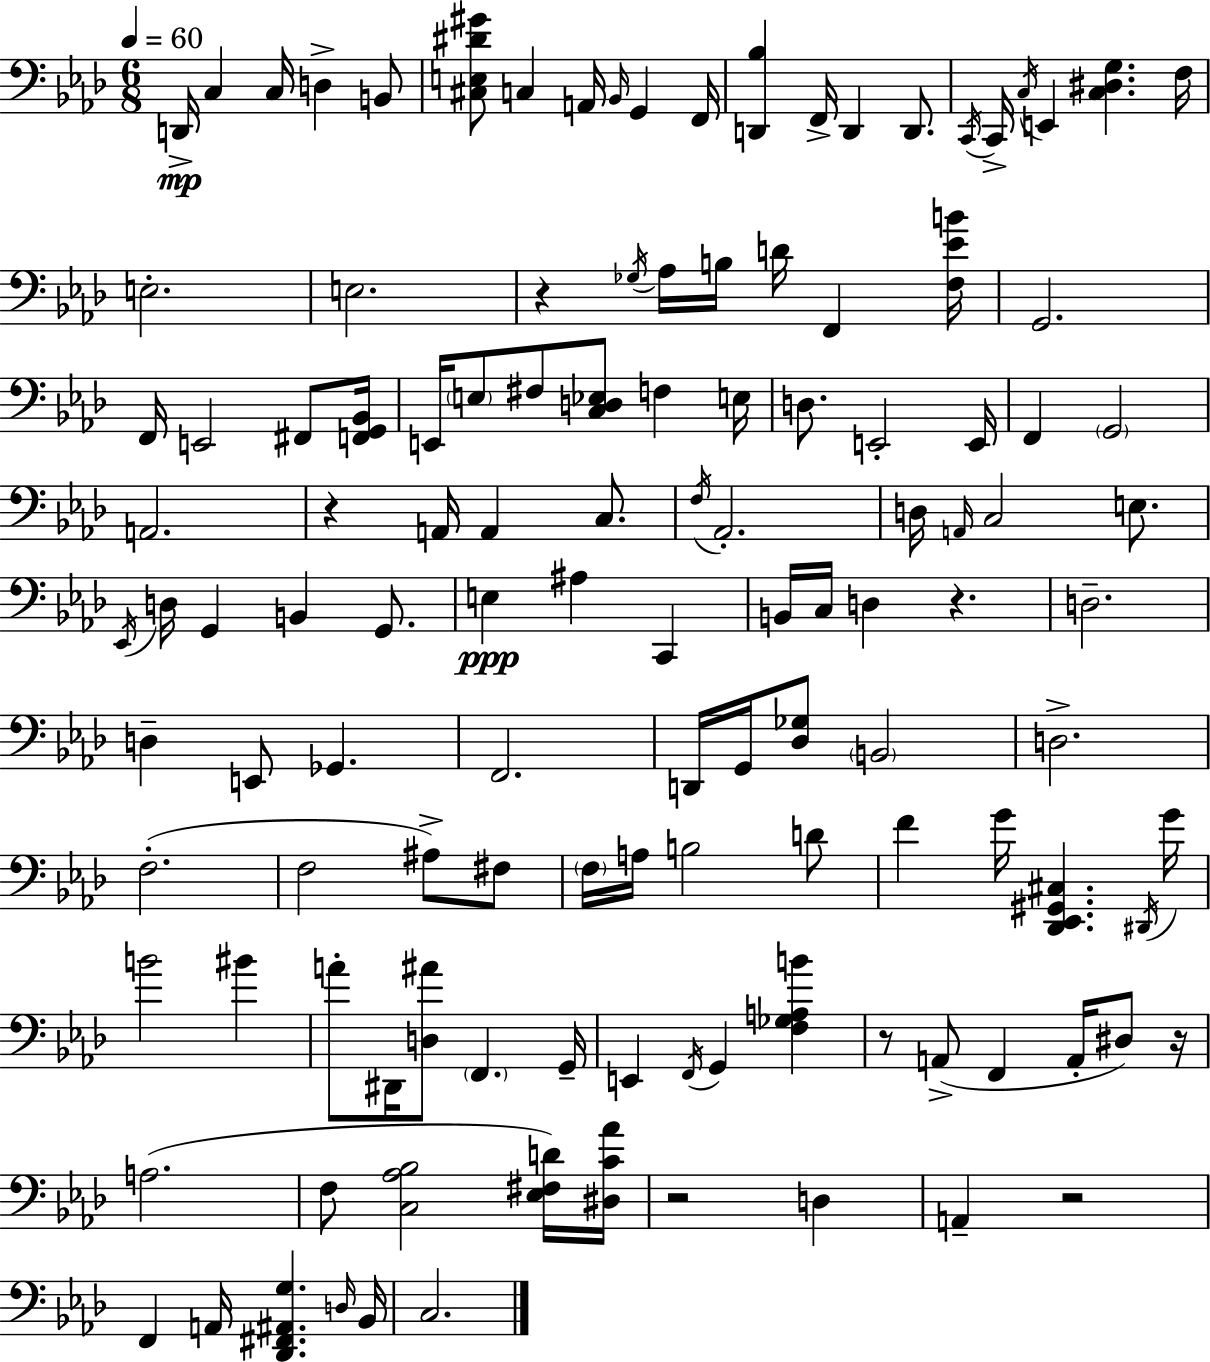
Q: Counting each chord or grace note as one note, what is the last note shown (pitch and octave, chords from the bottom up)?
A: C3